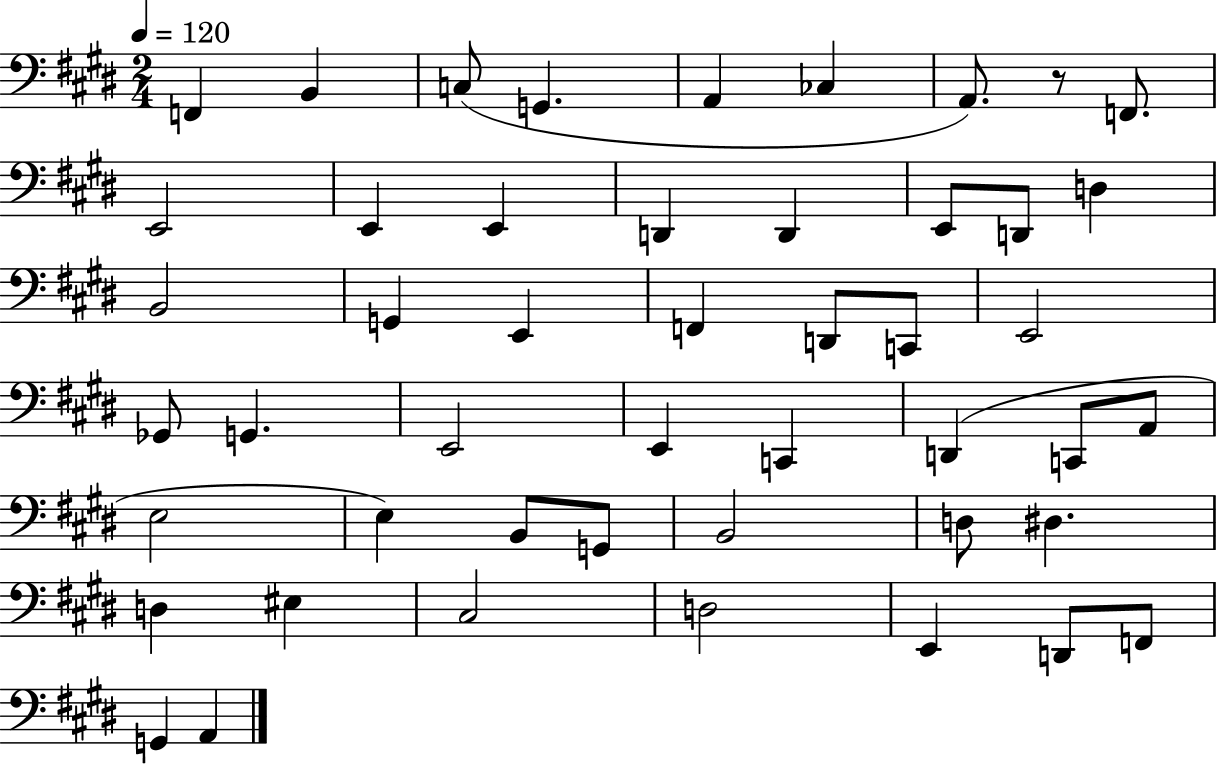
{
  \clef bass
  \numericTimeSignature
  \time 2/4
  \key e \major
  \tempo 4 = 120
  f,4 b,4 | c8( g,4. | a,4 ces4 | a,8.) r8 f,8. | \break e,2 | e,4 e,4 | d,4 d,4 | e,8 d,8 d4 | \break b,2 | g,4 e,4 | f,4 d,8 c,8 | e,2 | \break ges,8 g,4. | e,2 | e,4 c,4 | d,4( c,8 a,8 | \break e2 | e4) b,8 g,8 | b,2 | d8 dis4. | \break d4 eis4 | cis2 | d2 | e,4 d,8 f,8 | \break g,4 a,4 | \bar "|."
}